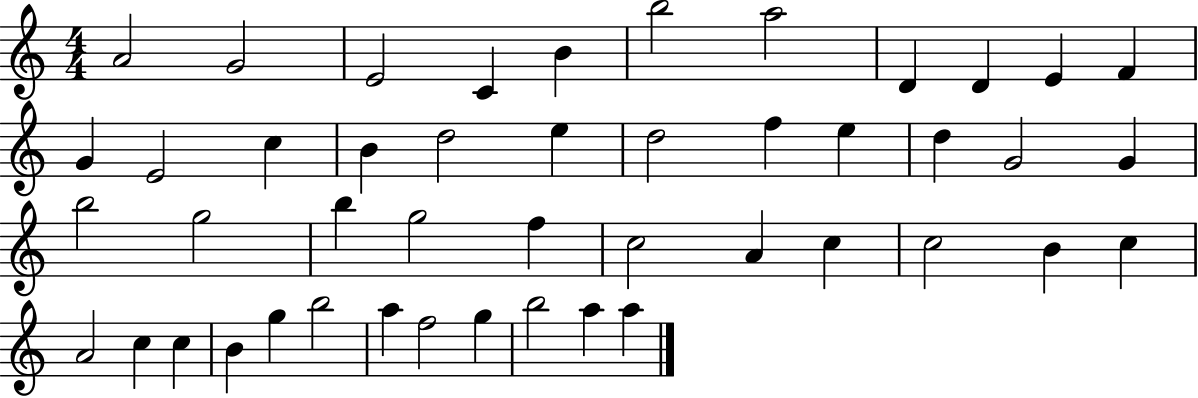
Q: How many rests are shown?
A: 0